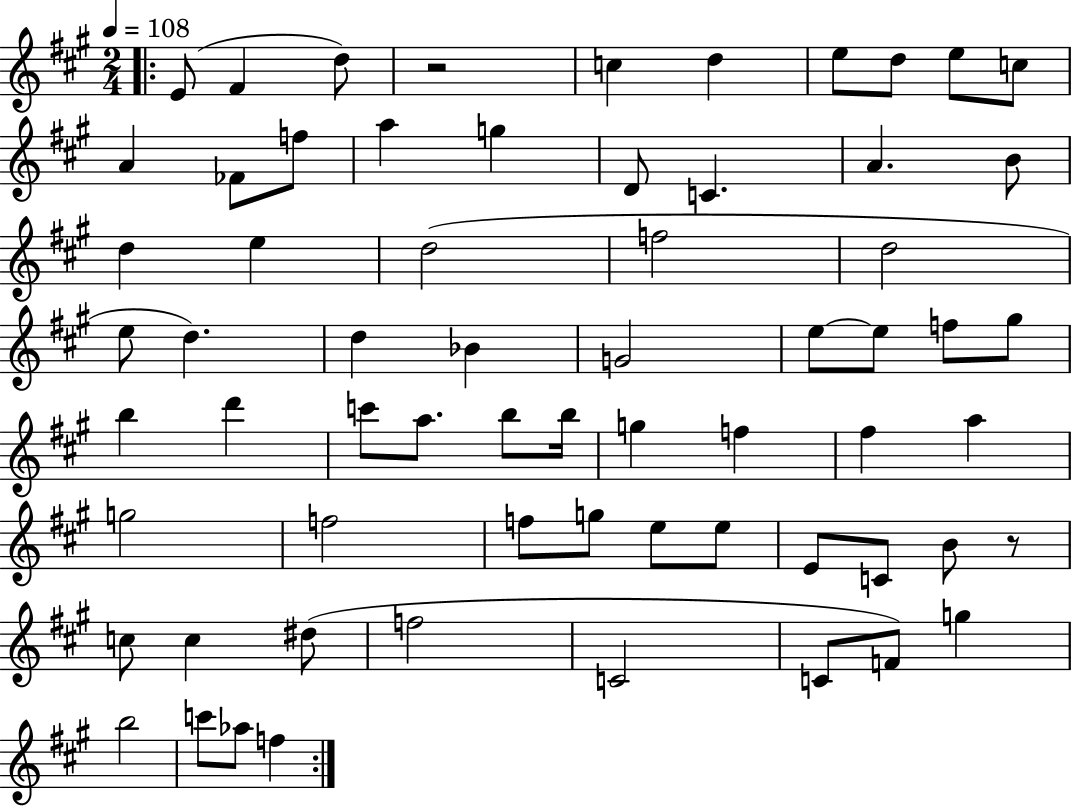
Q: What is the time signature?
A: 2/4